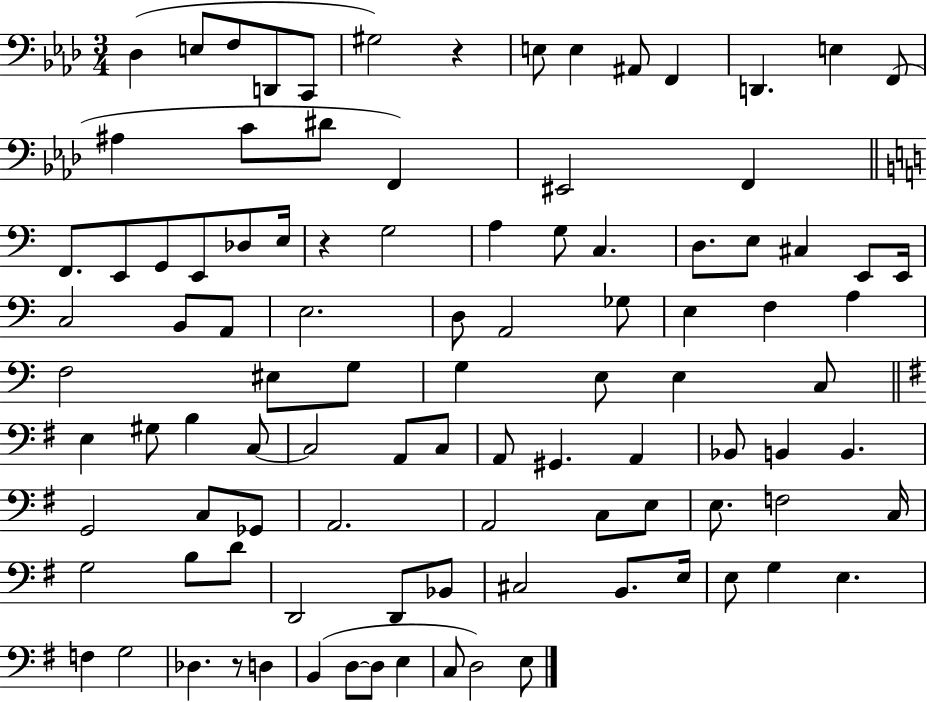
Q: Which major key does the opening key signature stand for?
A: Ab major